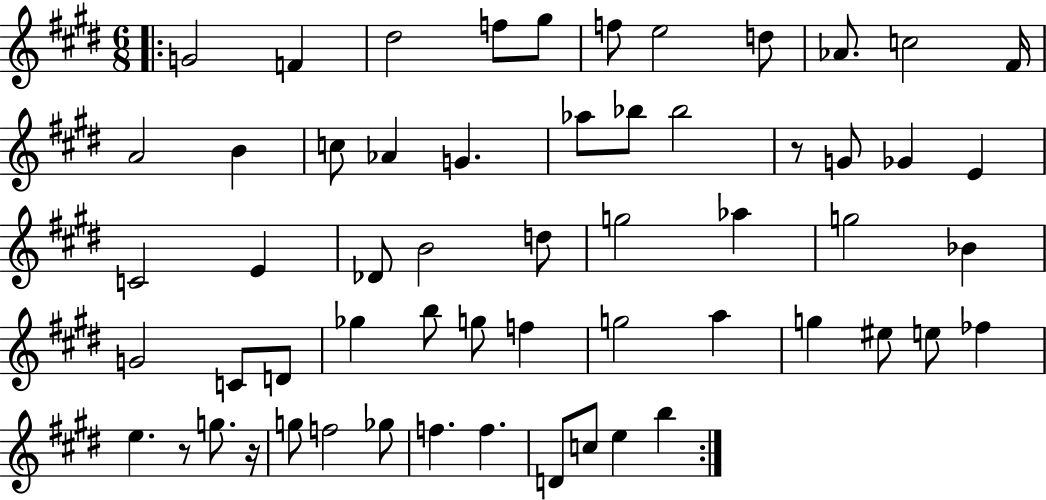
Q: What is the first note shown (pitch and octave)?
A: G4